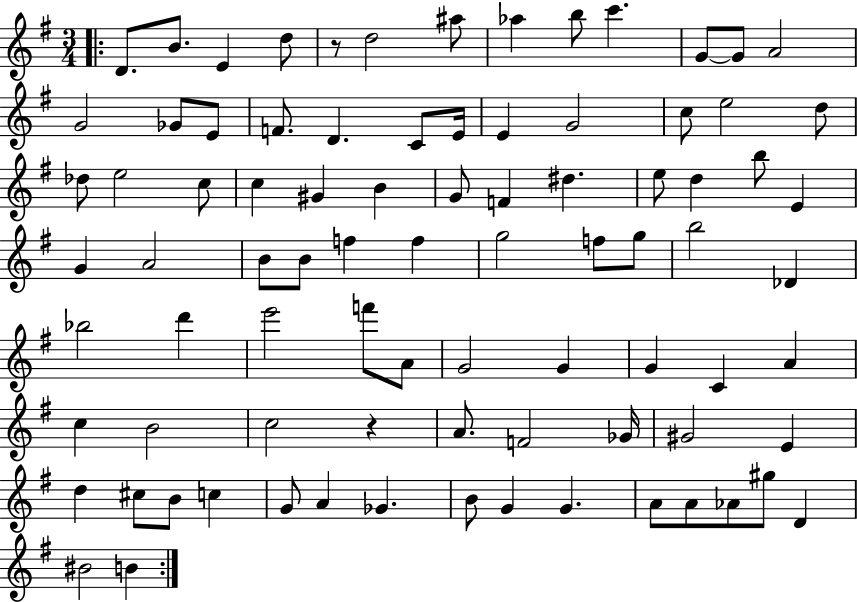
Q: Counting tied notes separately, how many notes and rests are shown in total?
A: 85